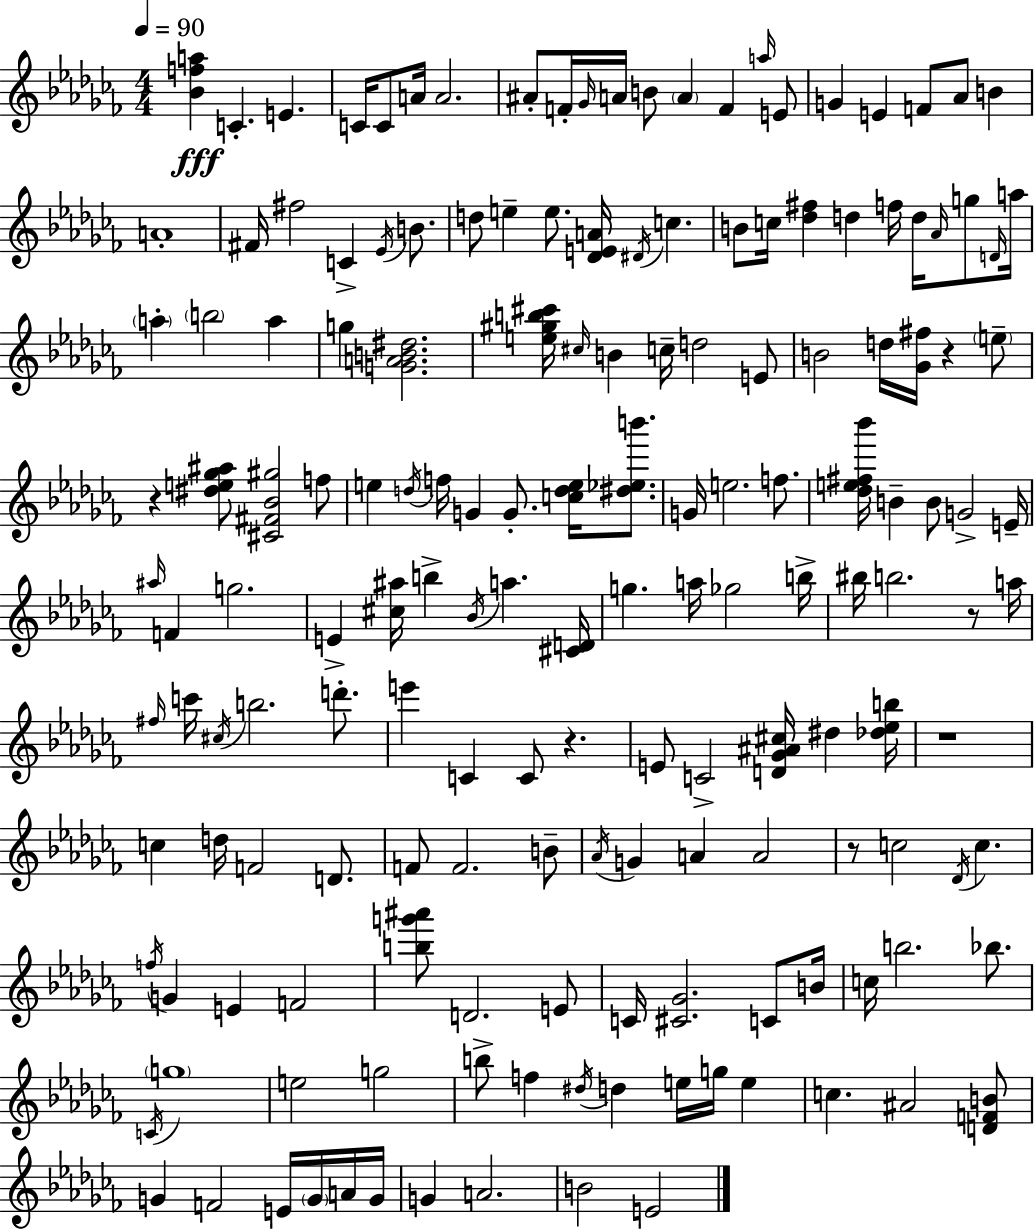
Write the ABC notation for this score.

X:1
T:
M:4/4
L:1/8
Q:1/4=90
K:Abm
!fff![B=f=a]2 .=C3 =E3 | =C/2 =C =A/2 =A6 | .^A .=F/2 {G/2} =A/2 =B =A2 =F2 {=a/2} =E | =G2 =E2 =F A =B2 |
.=A8 | ^F/2 ^f4 !accent!=C2 {/E/2} =B3/2 | =d !tenuto!=e2 =e3/2 [_D=E=A]/2 {/^D/2} =c3 | =B =c/2 [d^f]2 =d2 =f/2 =d/2 {A/2} =g {=D/2} =a/2 |
.=a2 =b4 =a2 | =g2 [=G=A=B^d]6 | [=e^g=b^c']/2 {^c/2} =B2 !tenuto!=c/2 =d4 =E | =B4 =d/2 [G^f]/2 z2 !tenuto!=e |
z2 [^d=eg^a] [^C^FB^g]4 =f | =e2 {/=d/2} =f/2 =G2 .=G3/2 [=c=d=e]/2 [^d_e=b']3/2 | =G/2 =e6 =f3/2 | [d=e^fb']/2 !tenuto!=B2 =B !accent!=G4 !tenuto!=E/2 |
{^a/2} =F2 =g6 | !accent!=E2 [^c^a]/2 !accent!=b2 {/_B/2} =a3 [^C=D]/2 | =g3 =a/2 _g4 !accent!=b/2 | ^b/2 =b6 z =a/2 |
{^f/2} =c'/2 {/^c/2} =b6 .=d'3/2 | =e'2 =C2 =C z3 | =E !accent!=C4 [=DG^A^c]/2 ^d2 [_d_e=b]/2 | z8 |
=c2 =d/2 =F4 =D3/2 | =F =F6 !tenuto!=B | {/A/2} =G2 =A2 =A4 | z =c4 {/D/2} =c3 |
{/=f/2} =G2 =E2 =F4 | [=b=g'^a'] =D6 =E | =C/2 [^CG]6 =C =B/2 | =c/2 =b6 _b3/2 |
{/=C/2} =g8 | =e4 =g4 | !accent!=b =f2 {/^d/2} =d2 =e/2 =g/2 =e2 | =c3 ^A4 [=D=F=B] |
=G2 =F4 =E/2 =G/2 =A/2 =G/2 | =G2 =A6 | =B4 =E4 |]